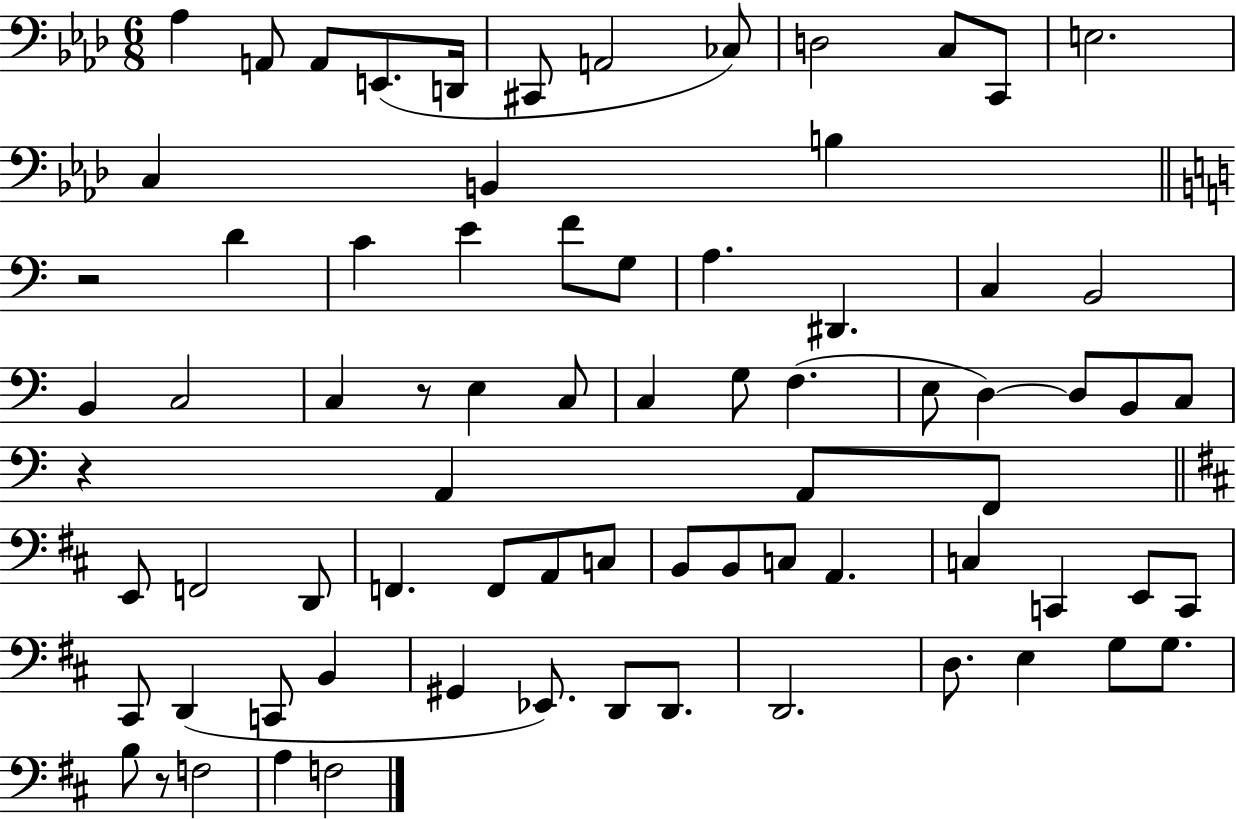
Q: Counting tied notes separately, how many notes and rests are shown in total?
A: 76